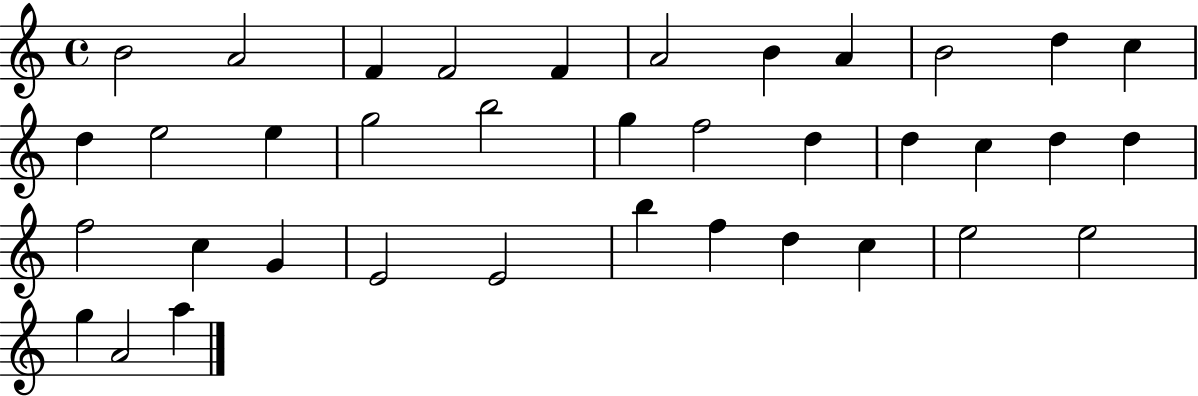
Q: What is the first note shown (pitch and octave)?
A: B4